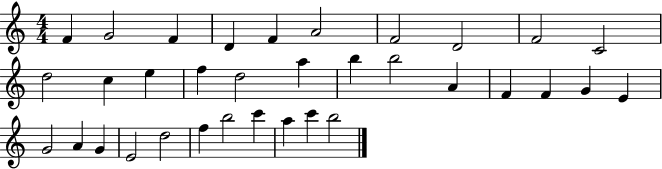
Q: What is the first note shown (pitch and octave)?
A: F4